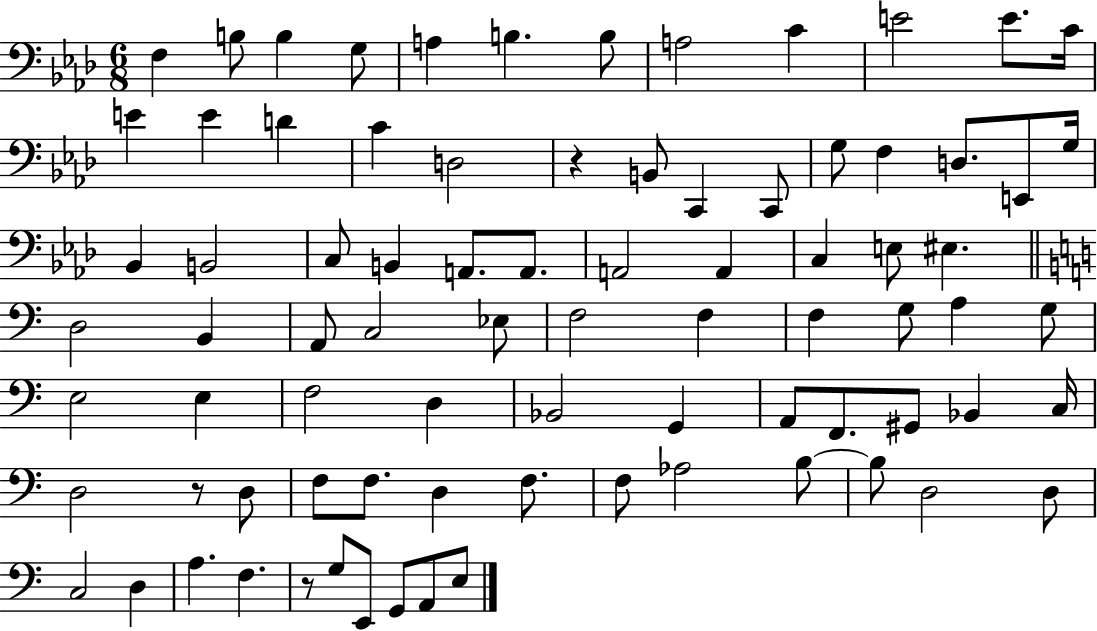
F3/q B3/e B3/q G3/e A3/q B3/q. B3/e A3/h C4/q E4/h E4/e. C4/s E4/q E4/q D4/q C4/q D3/h R/q B2/e C2/q C2/e G3/e F3/q D3/e. E2/e G3/s Bb2/q B2/h C3/e B2/q A2/e. A2/e. A2/h A2/q C3/q E3/e E#3/q. D3/h B2/q A2/e C3/h Eb3/e F3/h F3/q F3/q G3/e A3/q G3/e E3/h E3/q F3/h D3/q Bb2/h G2/q A2/e F2/e. G#2/e Bb2/q C3/s D3/h R/e D3/e F3/e F3/e. D3/q F3/e. F3/e Ab3/h B3/e B3/e D3/h D3/e C3/h D3/q A3/q. F3/q. R/e G3/e E2/e G2/e A2/e E3/e